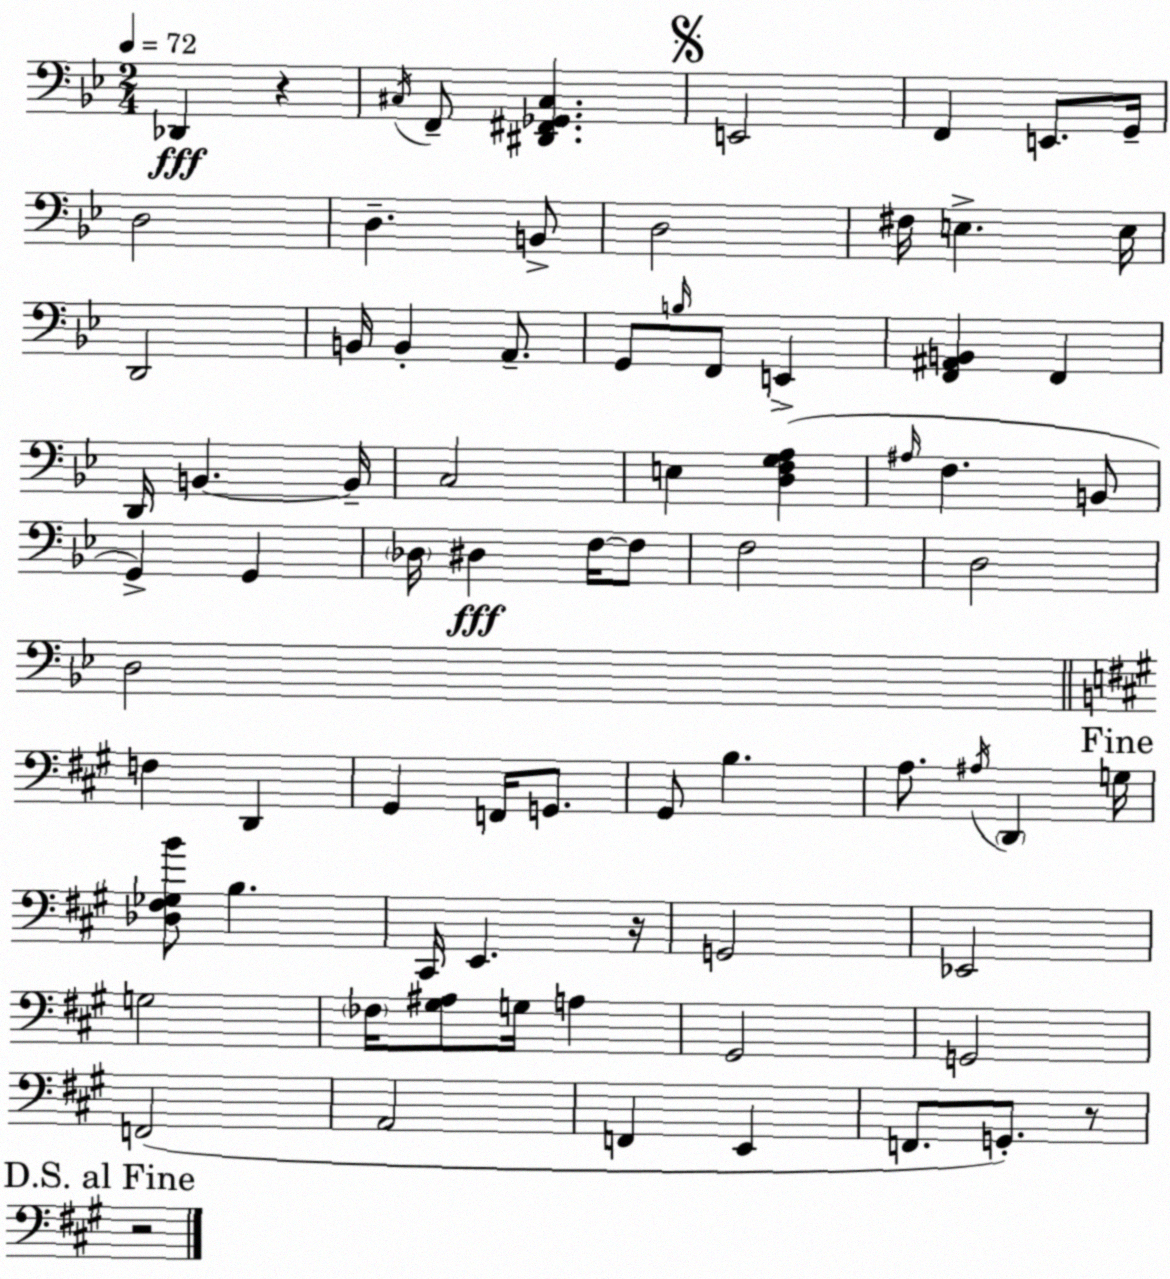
X:1
T:
M:2/4
L:1/8
Q:1/4=72
K:Gm clef=bass
!fff!_D,,2 z2 | {/^C,/2} !tenuto!F,, [^D,,^F,,_G,,^C,]3 !segno!| =E,,4 | F,,2 =E,,3/2 !tenuto!G,,/2 |
D,4 | !tenuto!D,3 !accent!=B,, | D,4 | ^F,/2 !accent!=E,3 =E,/2 |
D,,4 | =B,,/2 .=B,,2 !tenuto!A,,3/2 | G,, {=B,/2} F,, !accent!=E,,2 | [F,,^A,,=B,,]2 F,,2 |
D,,/2 =B,,3- !tenuto!=B,,/2 | C,4 | =E,2 ([D,F,G,A,]2 | {^A,/2} F,3 =B,, |
!accent!G,,2) G,,2 | _D,/2 !fff!^D,2 F,/2- F, | F,4 | D,4 |
D,4 ||
K:A clef=bass
=F,2 D,,2 | G,,2 =F,,/2 =G,,3/2 | G,, B,3 | A,3/2 {/^A,/2} D,,2 =G,/2 "^Fine"|
[_D,F,_G,B] B,3 | C,,/2 E,,3 z/2 | =G,,4 | _E,,4 |
=G,4 | _F,/2 [G,^A,] =G,/2 =A,2 | G,,4 | =G,,4 |
(=F,,4 | A,,4 | =F,,2 E,,2 | =F,,3/2 .=G,,3/2) z |
z4 "^D.S. al Fine"|]